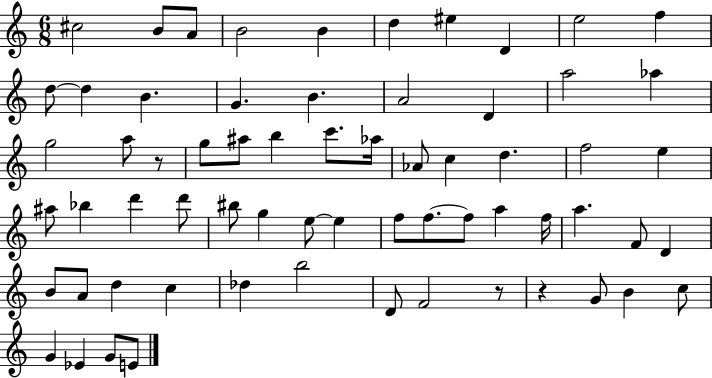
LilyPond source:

{
  \clef treble
  \numericTimeSignature
  \time 6/8
  \key c \major
  cis''2 b'8 a'8 | b'2 b'4 | d''4 eis''4 d'4 | e''2 f''4 | \break d''8~ d''4 b'4. | g'4. b'4. | a'2 d'4 | a''2 aes''4 | \break g''2 a''8 r8 | g''8 ais''8 b''4 c'''8. aes''16 | aes'8 c''4 d''4. | f''2 e''4 | \break ais''8 bes''4 d'''4 d'''8 | bis''8 g''4 e''8~ e''4 | f''8 f''8.~ f''8 a''4 f''16 | a''4. f'8 d'4 | \break b'8 a'8 d''4 c''4 | des''4 b''2 | d'8 f'2 r8 | r4 g'8 b'4 c''8 | \break g'4 ees'4 g'8 e'8 | \bar "|."
}